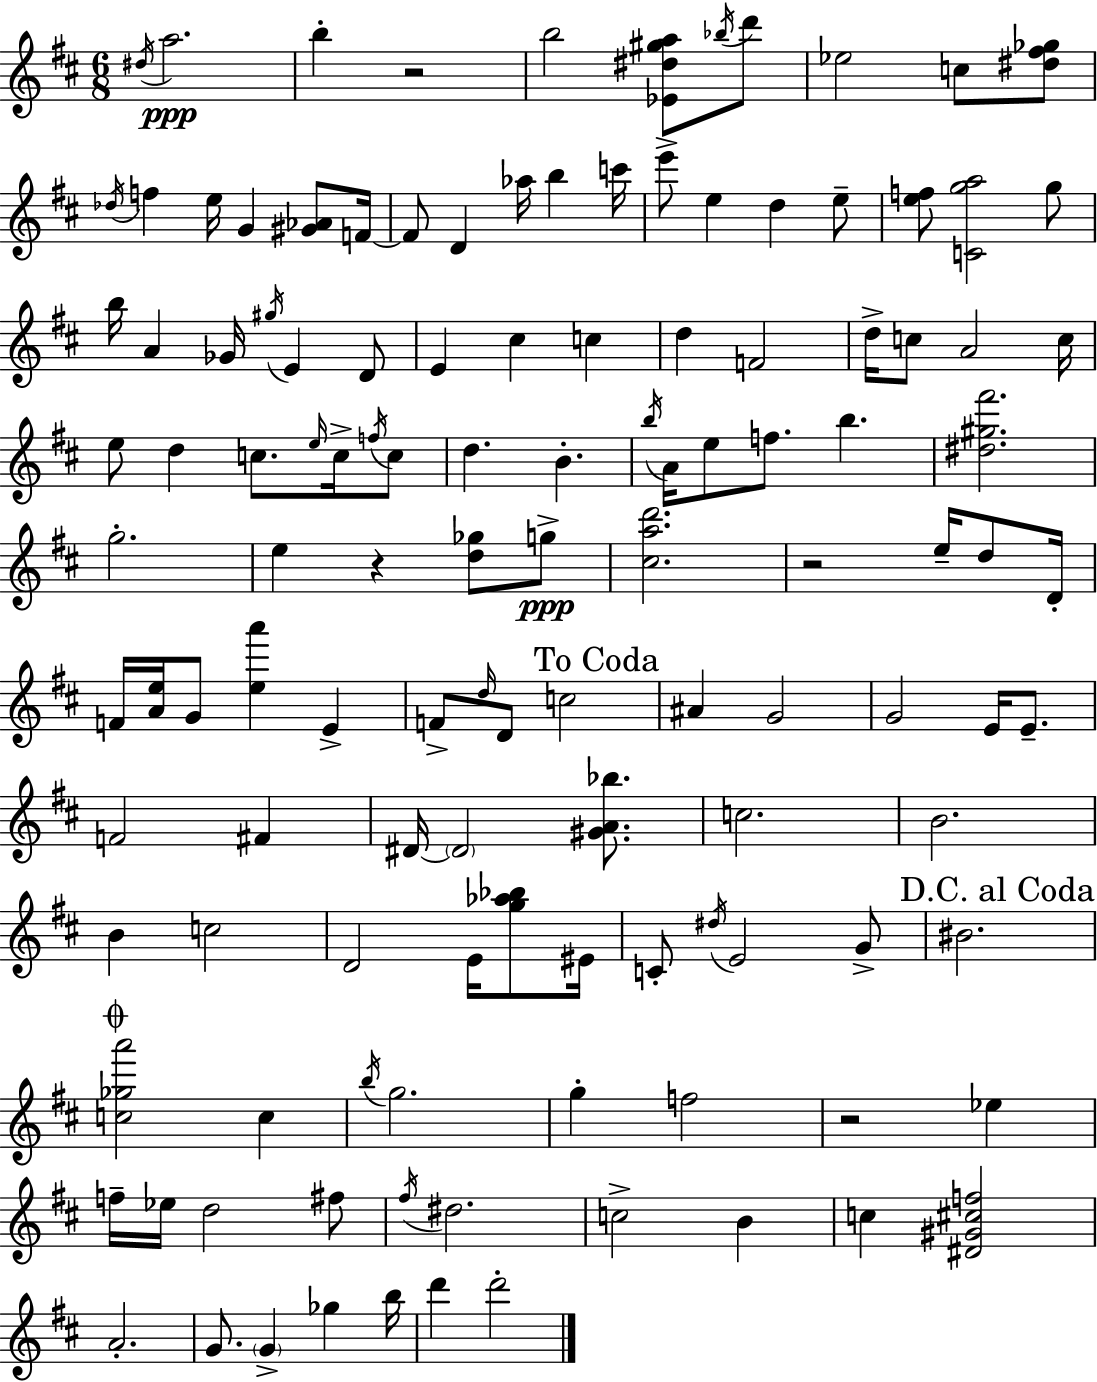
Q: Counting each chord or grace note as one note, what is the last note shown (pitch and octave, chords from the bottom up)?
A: D6